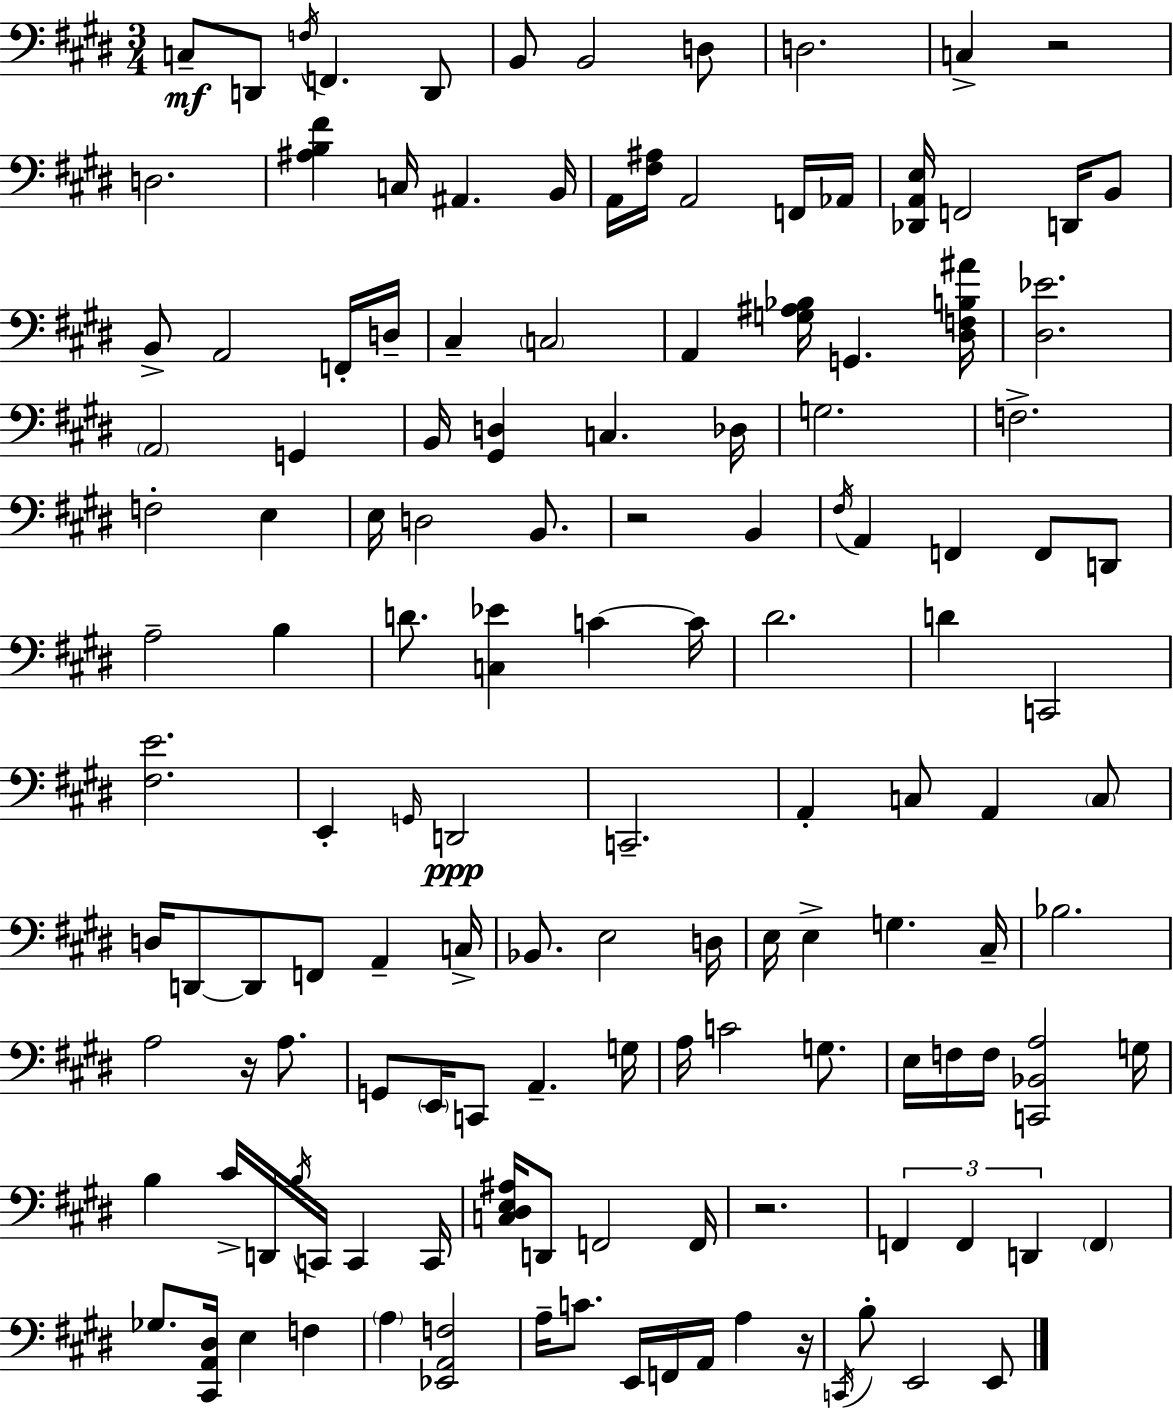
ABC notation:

X:1
T:
M:3/4
L:1/8
K:E clef=bass
!mf!!tenuto!=C, =D,, {/=F,/2} =F,,3 =D,, | B,, B,,4 =D, | =D,6 | !accent!=C,2 z4 |
=D,6 | [^A,B,F]2 =C,/2 ^A,,3 B,,/2 | A,,/2 [F,^A,]/2 =A,,4 =F,,/2 _A,,/2 | [_D,,A,,E,]/2 =F,,4 =D,,/2 B,, |
!accent!B,, A,,4 .=F,,/2 !tenuto!=D,/2 | !tenuto!C,2 =C,4 | A,,2 [=G,^A,_B,]/2 =G,,3 [D,=F,=B,^A]/2 | [D,_E]6 |
A,,4 =G,,2 | B,,/2 [G,,=D,]2 =C,3 _D,/2 | =G,6 | !accent!=F,6 |
.=F,4 E,2 | E,/2 =D,4 B,,3/2 | z4 B,,2 | {/F,/2} A,,2 =F,,2 =F,, =D,, |
!tenuto!A,4 B,2 | =D3/2 [=C,_E]2 =C2- =C/2 | D6 | =D2 =C,,4 |
[F,E]6 | .E,,2 {=G,,/2} !ppp!=D,,4 | !tenuto!=C,,6 | .A,,2 =C, A,,2 =C, |
=D,/2 =D,,- =D,, =F,, !tenuto!A,,2 !accent!=C,/2 | _B,,3/2 E,4 =D,/2 | E,/2 !accent!E,2 =G,3 !tenuto!C,/2 | _B,6 |
A,4 z/2 A,3/2 | =G,, E,,/2 =C,, !tenuto!A,,3 =G,/2 | A,/2 =C4 =G,3/2 | E,/2 =F,/2 =F,/2 [=C,,_B,,A,]4 =G,/2 |
B,2 !accent!C/2 =D,,/2 {/B,/2} =C,,/2 =C,,2 =C,,/2 | [=C,D,E,^A,]/2 =D,, =F,,4 =F,,/2 | z6 | (3=F,,2 =F,,2 =D,,2 =F,,2 |
_G,3/2 [C,,A,,D,]/2 E,2 =F,2 | A,2 [_E,,A,,=F,]4 | !tenuto!A,/2 =C3/2 E,,/2 =F,,/2 A,,/2 A,2 z/2 | {/=C,,/2} .B, E,,4 E,, |]